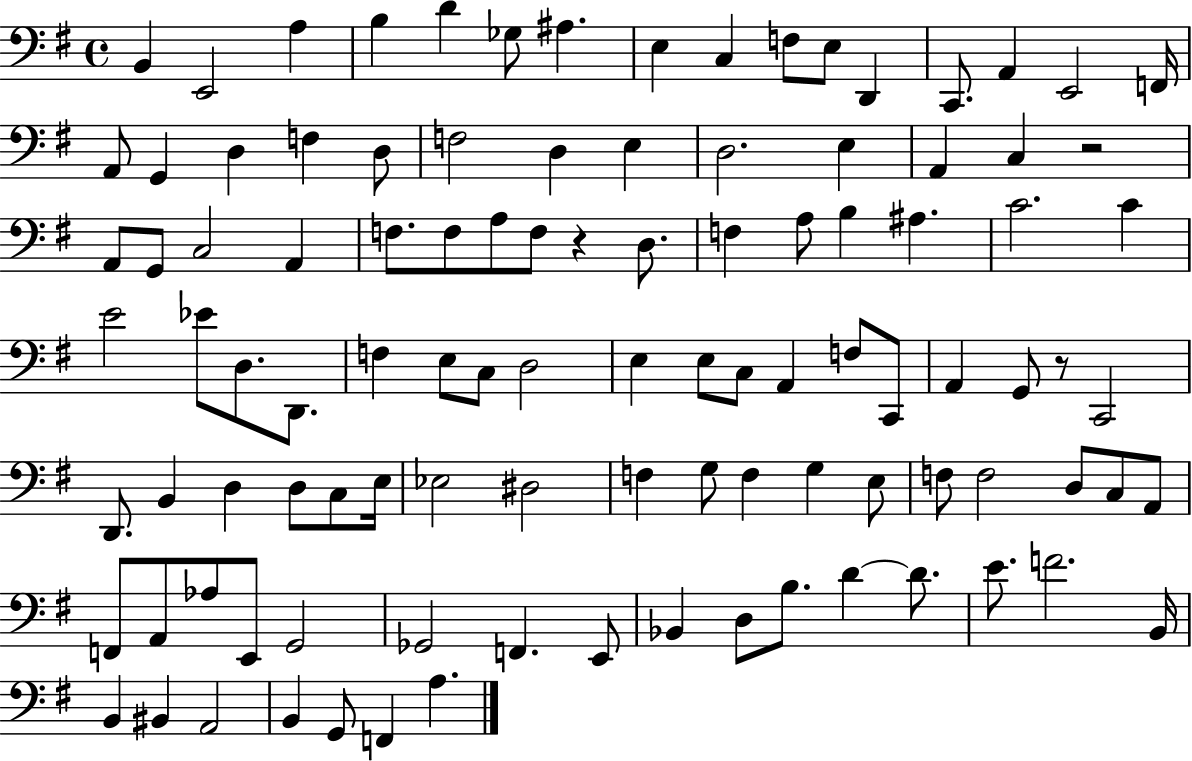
B2/q E2/h A3/q B3/q D4/q Gb3/e A#3/q. E3/q C3/q F3/e E3/e D2/q C2/e. A2/q E2/h F2/s A2/e G2/q D3/q F3/q D3/e F3/h D3/q E3/q D3/h. E3/q A2/q C3/q R/h A2/e G2/e C3/h A2/q F3/e. F3/e A3/e F3/e R/q D3/e. F3/q A3/e B3/q A#3/q. C4/h. C4/q E4/h Eb4/e D3/e. D2/e. F3/q E3/e C3/e D3/h E3/q E3/e C3/e A2/q F3/e C2/e A2/q G2/e R/e C2/h D2/e. B2/q D3/q D3/e C3/e E3/s Eb3/h D#3/h F3/q G3/e F3/q G3/q E3/e F3/e F3/h D3/e C3/e A2/e F2/e A2/e Ab3/e E2/e G2/h Gb2/h F2/q. E2/e Bb2/q D3/e B3/e. D4/q D4/e. E4/e. F4/h. B2/s B2/q B#2/q A2/h B2/q G2/e F2/q A3/q.